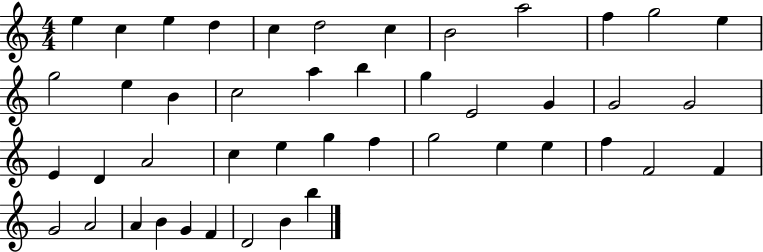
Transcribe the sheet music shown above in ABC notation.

X:1
T:
M:4/4
L:1/8
K:C
e2 c2 e2 d2 | c2 d4 c2 | B4 a4 | f2 g4 e2 |
g4 e2 B2 | c4 a2 b2 | g2 E4 G2 | G4 G4 |
E2 D2 A4 | c2 e2 g2 f2 | g4 e2 e2 | f2 F4 F2 |
G4 A4 | A2 B2 G2 F2 | D4 B2 b2 |]